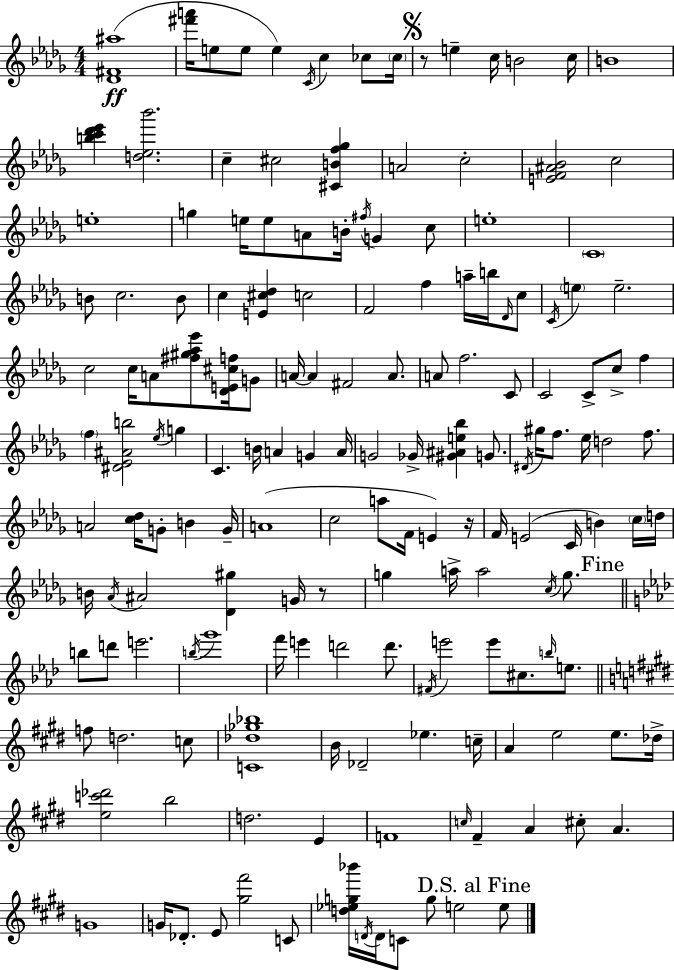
[Db4,F#4,A#5]/w [F#6,A6]/s E5/e E5/e E5/q {C4/s} C5/q Cb5/e Cb5/s R/e E5/q C5/s B4/h C5/s B4/w [B5,C6,Db6,Eb6]/q [D5,Eb5,Bb6]/h. C5/q C#5/h [C#4,B4,F5,Gb5]/q A4/h C5/h [E4,F4,A#4,Bb4]/h C5/h E5/w G5/q E5/s E5/e A4/e B4/s {F#5/s} G4/q C5/e E5/w C4/w B4/e C5/h. B4/e C5/q [E4,C#5,Db5]/q C5/h F4/h F5/q A5/s B5/s {Db4/s} C5/e {C4/s} E5/q E5/h. C5/h C5/s A4/e [F#5,G#5,Ab5,Eb6]/e [Db4,E4,C#5,F5]/s G4/e A4/s A4/q F#4/h A4/e. A4/e F5/h. C4/e C4/h C4/e C5/e F5/q F5/q [D#4,Eb4,A#4,B5]/h {Eb5/s} G5/q C4/q. B4/s A4/q G4/q A4/s G4/h Gb4/s [G#4,A#4,E5,Bb5]/q G4/e. {D#4/s} G#5/s F5/e. Eb5/s D5/h F5/e. A4/h [C5,Db5]/s G4/e B4/q G4/s A4/w C5/h A5/e F4/s E4/q R/s F4/s E4/h C4/s B4/q C5/s D5/s B4/s {Ab4/s} A#4/h [Db4,G#5]/q G4/s R/e G5/q A5/s A5/h {C5/s} G5/e. B5/e D6/e E6/h. {B5/s} G6/w F6/s E6/q D6/h D6/e. {F#4/s} E6/h E6/e C#5/e. {B5/s} E5/e. F5/e D5/h. C5/e [C4,Db5,Gb5,Bb5]/w B4/s Db4/h Eb5/q. C5/s A4/q E5/h E5/e. Db5/s [E5,C6,Db6]/h B5/h D5/h. E4/q F4/w {C5/s} F#4/q A4/q C#5/e A4/q. G4/w G4/s Db4/e. E4/e [G#5,F#6]/h C4/e [D5,Eb5,G5,Bb6]/s {D4/s} D4/s C4/e G5/e E5/h E5/e